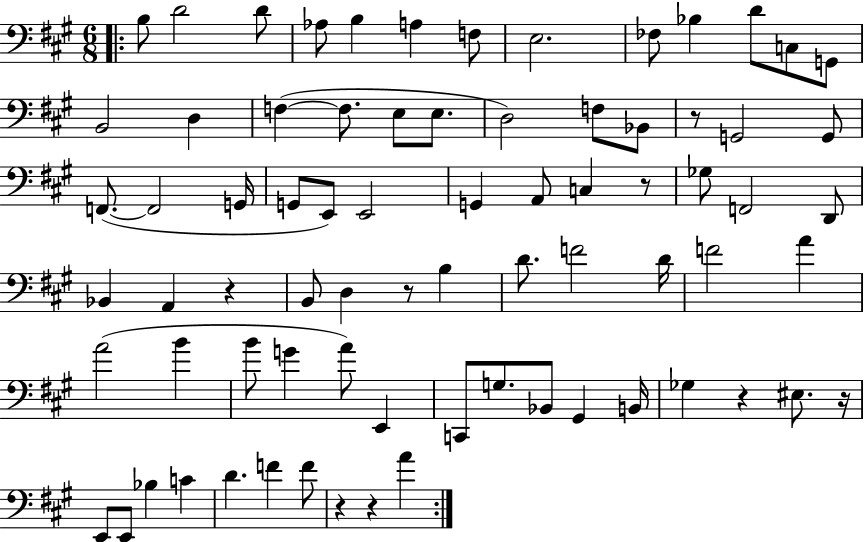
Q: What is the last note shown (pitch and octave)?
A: A4